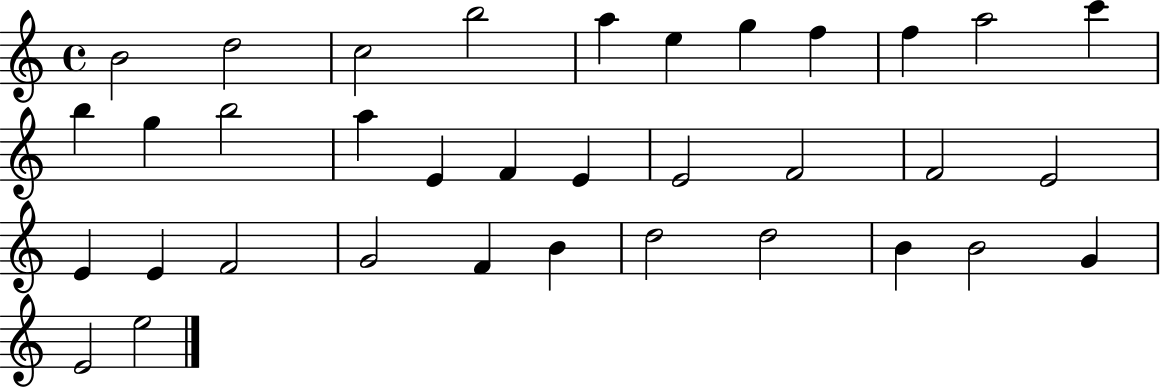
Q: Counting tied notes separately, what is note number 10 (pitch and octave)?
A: A5